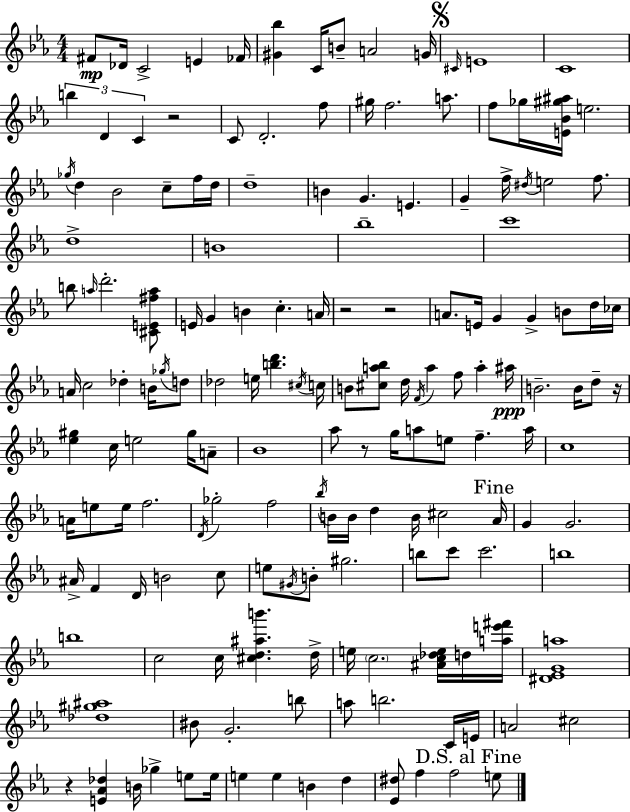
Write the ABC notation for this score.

X:1
T:
M:4/4
L:1/8
K:Eb
!mp!^F _D/2 !accent!C4 =E2 _F/2 | [^Gb]2 C/2 !tenuto!=B =A4 =G/2 !segno!| {^C/2} =E8 | C8 |
(3=b2 D2 C2 z4 | C .D6 f | ^g/2 f6 =a3/2 | f _g/2 [=EB^g^a]/2 =e6 |
{/_g/2} d2 B4 !tenuto!c f/2 d/2 | !tenuto!d8 | =B2 G3 =E3 | !tenuto!G2 !accent!f/2 {/^d/2} =e4 f3/2 |
!accent!d8 | =B8 | !tenuto!b8 | c'8 |
=b {=a/2} .d'6 [^C=E^f=a] | =E/2 G2 =B2 .c3 =A/2 | z4 z4 | =A3/2 =E/2 G2 !accent!G2 =B d/2 _c/2 |
=A/2 c4 ._d2 =B/2 {/_g/2} =d | _d4 =e/2 [=b=d']3 {/^c/2} =c/2 | =B [^c=a_b] d/2 {/F/2} =a2 f .=a2 !ppp!^a/2 | !tenuto!=B6 =B/2 !tenuto!d z/2 |
[e^g]2 c/2 =e4 ^g/2 !tenuto!=A | B8 | a z g/2 =a =e !tenuto!f3 =a/2 | c8 |
=A/2 =e =e/2 f6 | {/D/2} ._g4 f4 | {/b/2} =B/2 =B/2 d2 =B/2 ^c4 A/2 "^Fine"| G2 G6 |
!accent!^A/2 F2 D/2 =B4 c | =e {/^G/2} .=B ^g6 | =b c' c'6 | =b8 |
=b8 | c4 c/2 [^cd^a=b']3 !accent!d/2 | =e/2 c6 [^Ac_d=e]/2 =d/2 [=a=e'^f']/2 | [^DEG=a]8 |
[_d^g^a]8 | ^B .G6 =b | =a =b6 C/2 =E/2 | =A4 ^c4 |
z2 [=EA_d]2 =B/2 !accent!_g2 =e =e/2 | =e2 =e2 =B2 d2 | [E^d] f2 f4 =e "^D.S. al Fine"|]